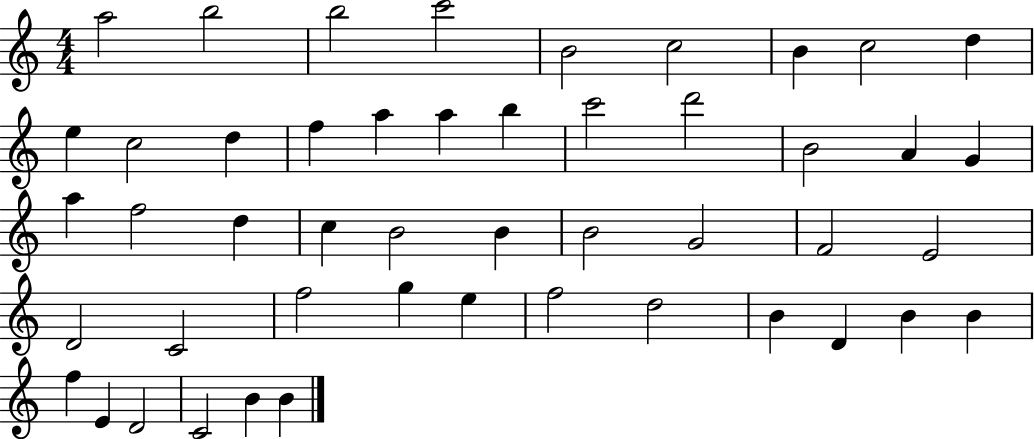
A5/h B5/h B5/h C6/h B4/h C5/h B4/q C5/h D5/q E5/q C5/h D5/q F5/q A5/q A5/q B5/q C6/h D6/h B4/h A4/q G4/q A5/q F5/h D5/q C5/q B4/h B4/q B4/h G4/h F4/h E4/h D4/h C4/h F5/h G5/q E5/q F5/h D5/h B4/q D4/q B4/q B4/q F5/q E4/q D4/h C4/h B4/q B4/q